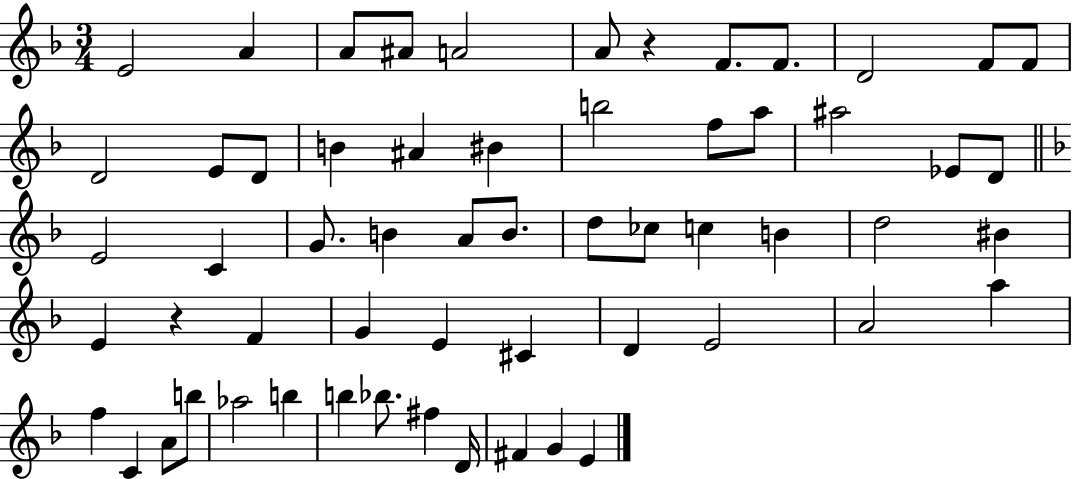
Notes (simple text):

E4/h A4/q A4/e A#4/e A4/h A4/e R/q F4/e. F4/e. D4/h F4/e F4/e D4/h E4/e D4/e B4/q A#4/q B#4/q B5/h F5/e A5/e A#5/h Eb4/e D4/e E4/h C4/q G4/e. B4/q A4/e B4/e. D5/e Cb5/e C5/q B4/q D5/h B#4/q E4/q R/q F4/q G4/q E4/q C#4/q D4/q E4/h A4/h A5/q F5/q C4/q A4/e B5/e Ab5/h B5/q B5/q Bb5/e. F#5/q D4/s F#4/q G4/q E4/q